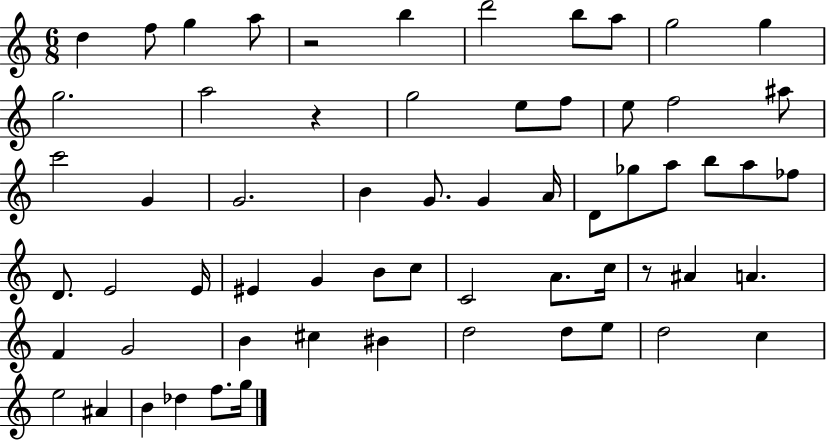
X:1
T:
M:6/8
L:1/8
K:C
d2 f g2 a | z4 b2 | d'4 b a | g4 g2 |
g6 | a4 z2 | g4 e f | e f4 ^a |
c'4 G2 | G6 | B2 G3/2 G2 A/2 | D _g a b a _f |
D3/2 E4 E/2 | ^E2 G2 B c | C4 A3/2 c/2 | z ^A2 =A3 |
F2 G4 | B2 ^c2 ^B2 | d4 d e | d4 c2 |
e4 ^A2 | B2 _d2 f3/2 g/2 |]